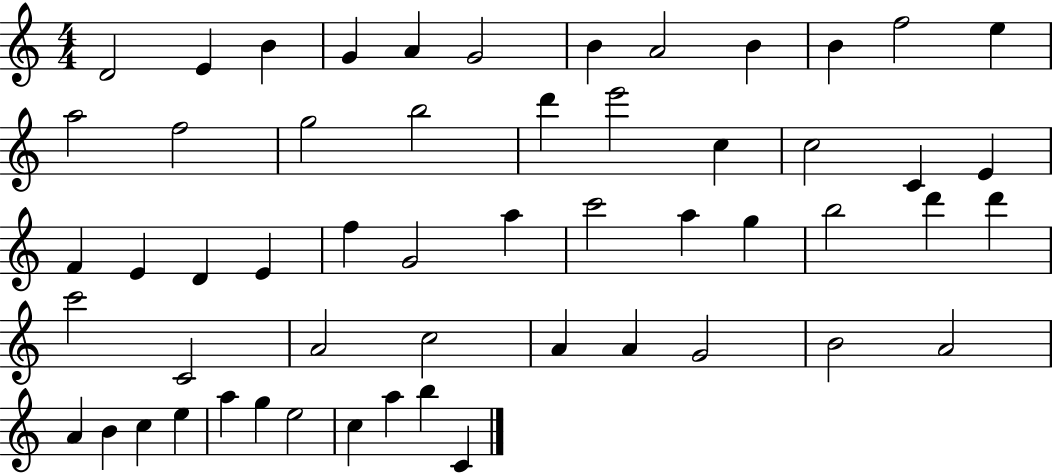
X:1
T:
M:4/4
L:1/8
K:C
D4 E2 B2 | G2 A2 G4 | B2 A4 B2 | B2 f4 e2 |
a4 f4 | g4 b4 | d'2 e'4 c2 | c4 C2 E2 |
F2 E2 D2 E2 | f2 G4 a2 | c'4 a2 g2 | b4 d'2 d'2 |
c'4 C4 | A4 c4 | A2 A2 G4 | B4 A4 |
A2 B2 c2 e2 | a2 g2 e4 | c2 a2 b2 C2 |]